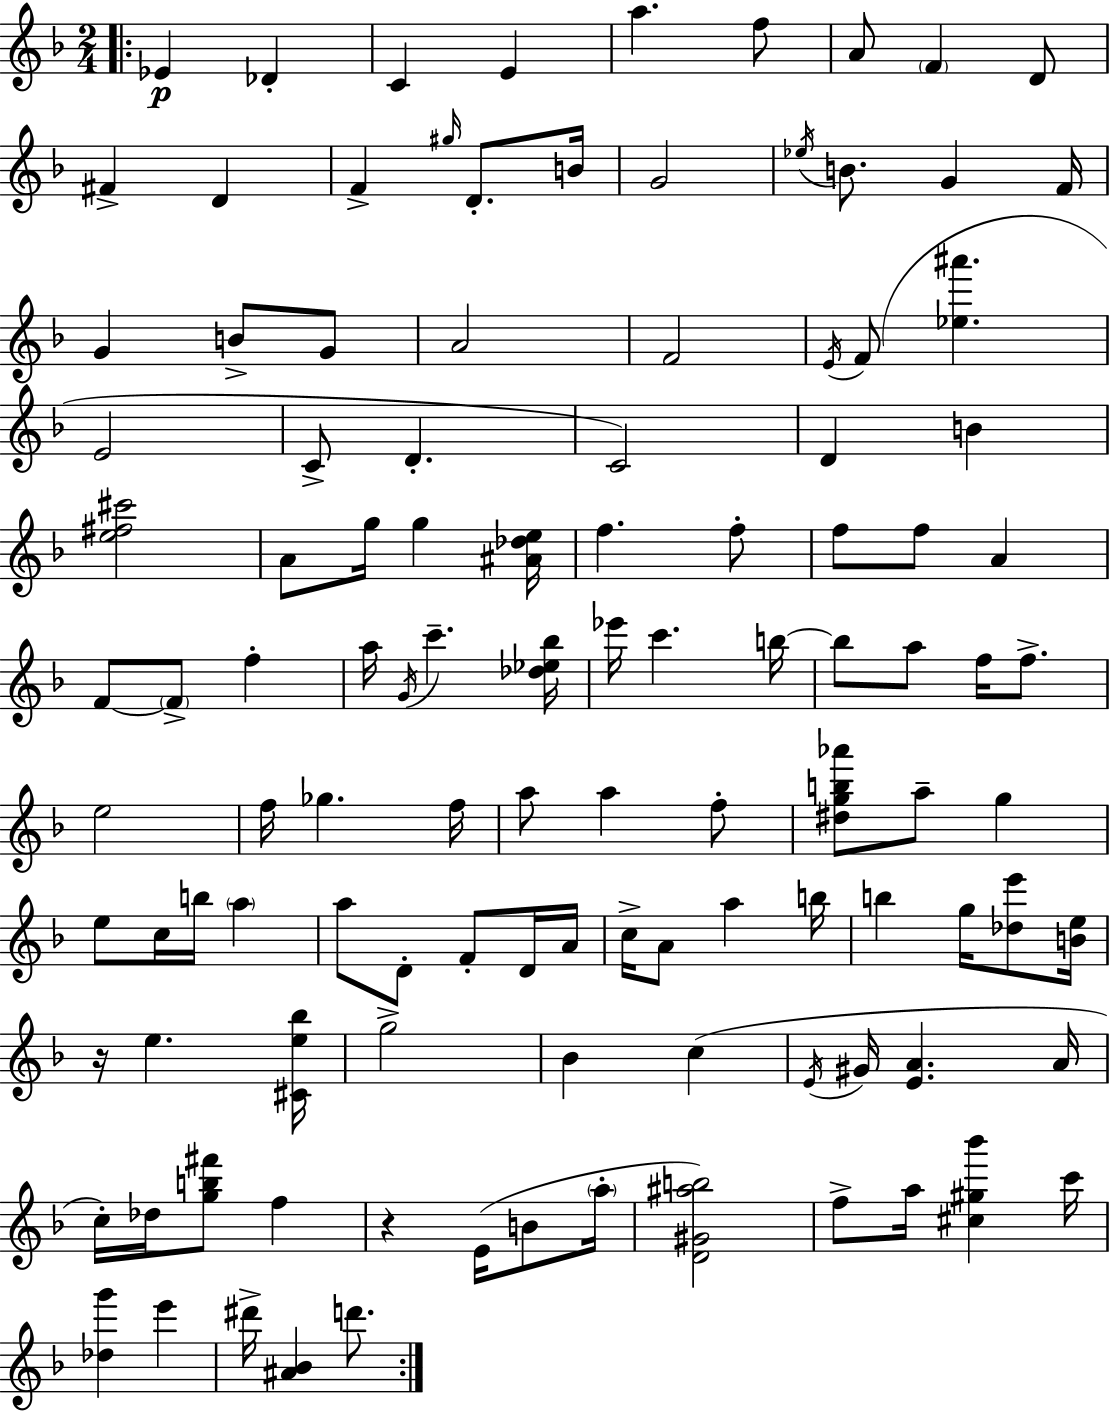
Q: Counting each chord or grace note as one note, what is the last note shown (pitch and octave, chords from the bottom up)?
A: D6